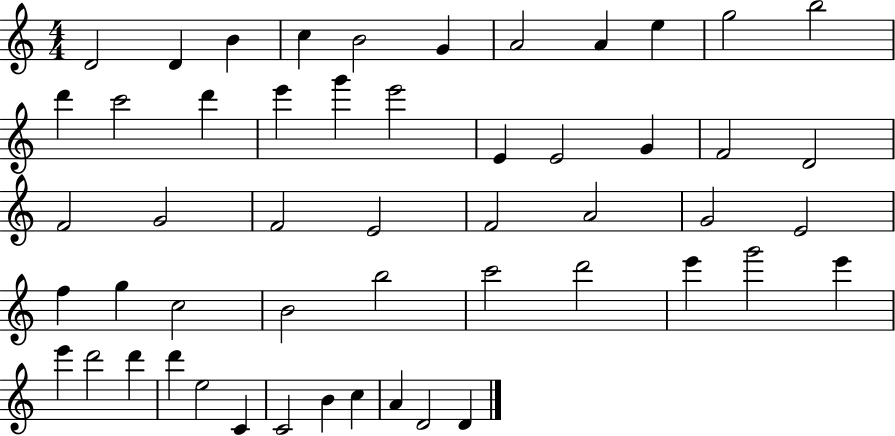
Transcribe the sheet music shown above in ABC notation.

X:1
T:
M:4/4
L:1/8
K:C
D4 D2 B2 | c2 B4 G2 | A4 A2 e2 | g4 b4 |
d'2 c'4 d'2 | e'2 g'2 e'4 | E2 E4 G2 | F4 D4 |
F4 G4 | F4 E4 | F4 A4 | G4 E4 |
f2 g2 c4 | B4 b4 | c'4 d'4 | e'2 g'4 e'2 |
e'2 d'4 d'2 | d'2 e4 C2 | C4 B2 c2 | A2 D4 D2 |]